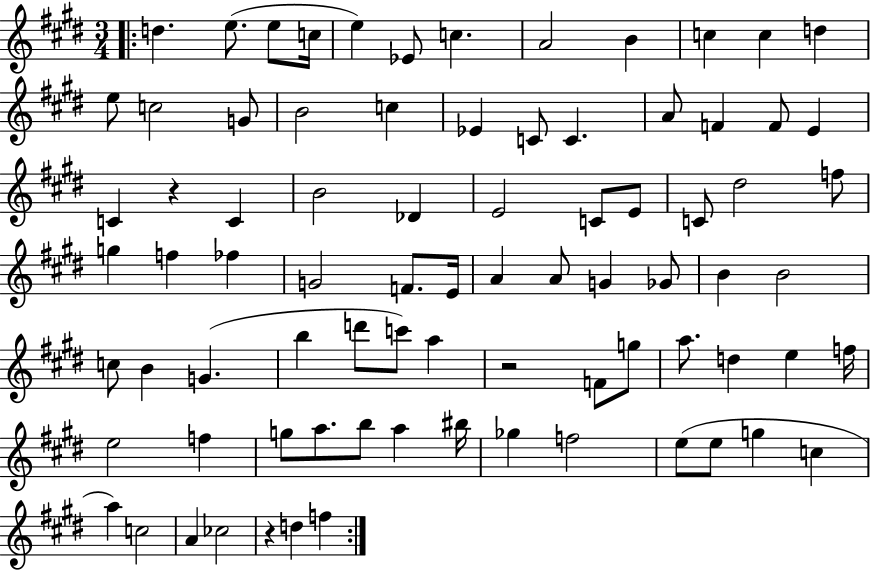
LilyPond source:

{
  \clef treble
  \numericTimeSignature
  \time 3/4
  \key e \major
  \repeat volta 2 { \bar ".|:" d''4. e''8.( e''8 c''16 | e''4) ees'8 c''4. | a'2 b'4 | c''4 c''4 d''4 | \break e''8 c''2 g'8 | b'2 c''4 | ees'4 c'8 c'4. | a'8 f'4 f'8 e'4 | \break c'4 r4 c'4 | b'2 des'4 | e'2 c'8 e'8 | c'8 dis''2 f''8 | \break g''4 f''4 fes''4 | g'2 f'8. e'16 | a'4 a'8 g'4 ges'8 | b'4 b'2 | \break c''8 b'4 g'4.( | b''4 d'''8 c'''8) a''4 | r2 f'8 g''8 | a''8. d''4 e''4 f''16 | \break e''2 f''4 | g''8 a''8. b''8 a''4 bis''16 | ges''4 f''2 | e''8( e''8 g''4 c''4 | \break a''4) c''2 | a'4 ces''2 | r4 d''4 f''4 | }
}